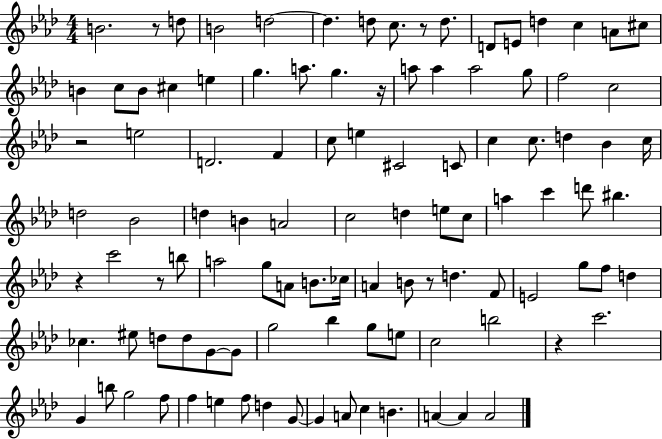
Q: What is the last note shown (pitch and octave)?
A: A4